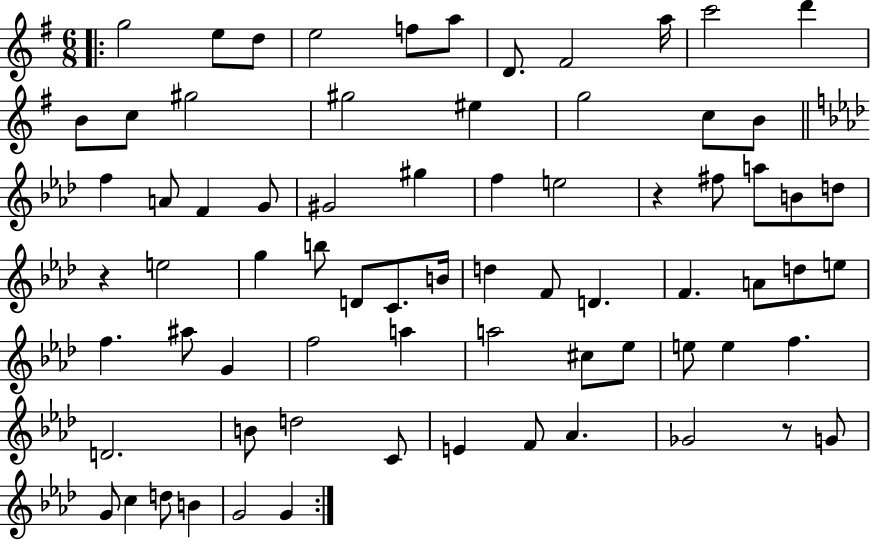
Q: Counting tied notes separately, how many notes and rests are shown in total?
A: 73